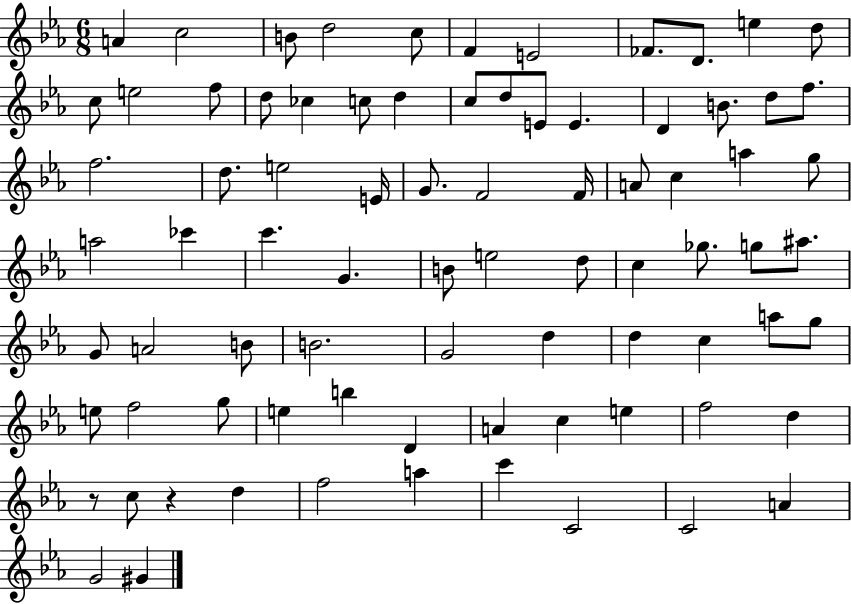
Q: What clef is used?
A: treble